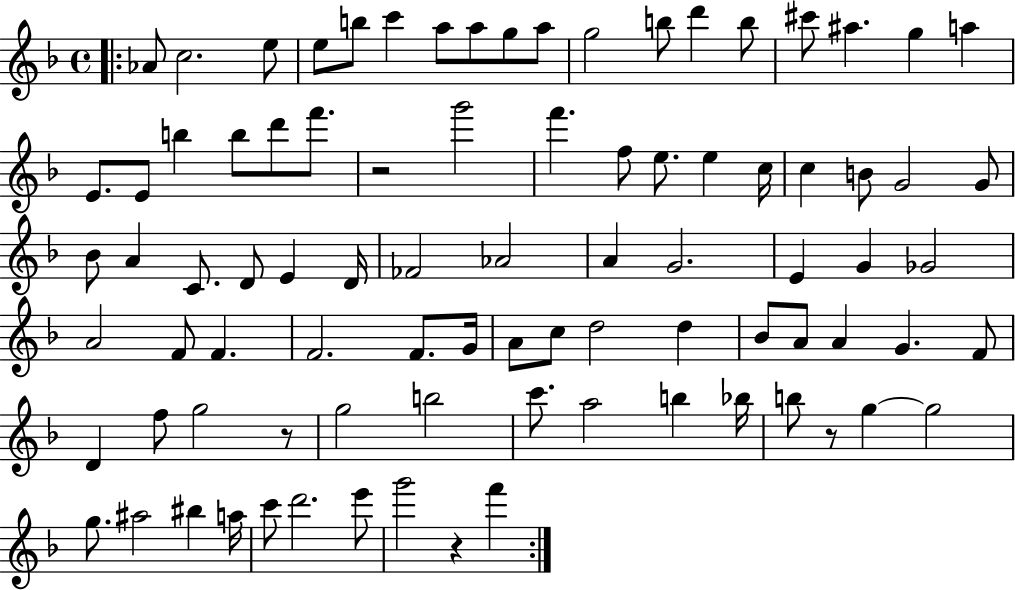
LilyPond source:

{
  \clef treble
  \time 4/4
  \defaultTimeSignature
  \key f \major
  \repeat volta 2 { \bar ".|:" aes'8 c''2. e''8 | e''8 b''8 c'''4 a''8 a''8 g''8 a''8 | g''2 b''8 d'''4 b''8 | cis'''8 ais''4. g''4 a''4 | \break e'8. e'8 b''4 b''8 d'''8 f'''8. | r2 g'''2 | f'''4. f''8 e''8. e''4 c''16 | c''4 b'8 g'2 g'8 | \break bes'8 a'4 c'8. d'8 e'4 d'16 | fes'2 aes'2 | a'4 g'2. | e'4 g'4 ges'2 | \break a'2 f'8 f'4. | f'2. f'8. g'16 | a'8 c''8 d''2 d''4 | bes'8 a'8 a'4 g'4. f'8 | \break d'4 f''8 g''2 r8 | g''2 b''2 | c'''8. a''2 b''4 bes''16 | b''8 r8 g''4~ g''2 | \break g''8. ais''2 bis''4 a''16 | c'''8 d'''2. e'''8 | g'''2 r4 f'''4 | }
}